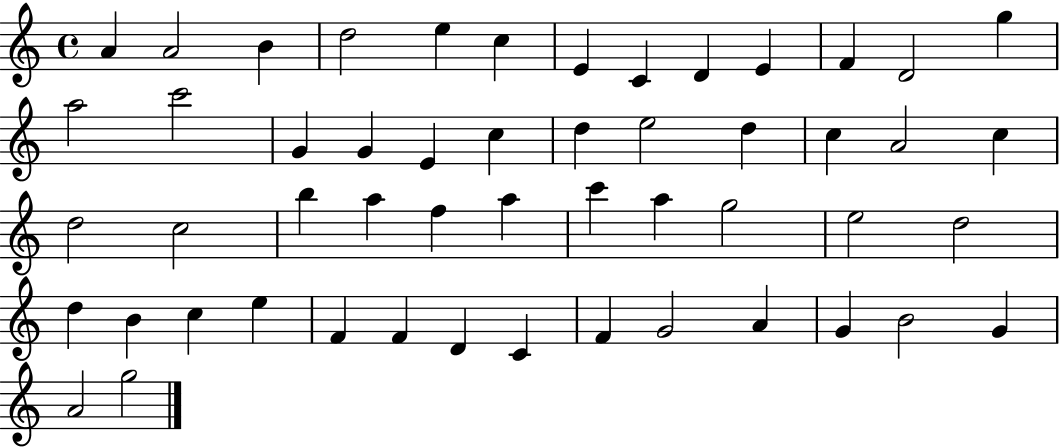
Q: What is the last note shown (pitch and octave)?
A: G5